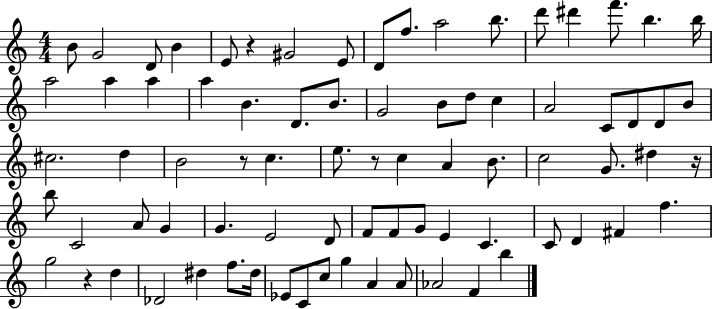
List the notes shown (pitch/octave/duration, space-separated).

B4/e G4/h D4/e B4/q E4/e R/q G#4/h E4/e D4/e F5/e. A5/h B5/e. D6/e D#6/q F6/e. B5/q. B5/s A5/h A5/q A5/q A5/q B4/q. D4/e. B4/e. G4/h B4/e D5/e C5/q A4/h C4/e D4/e D4/e B4/e C#5/h. D5/q B4/h R/e C5/q. E5/e. R/e C5/q A4/q B4/e. C5/h G4/e. D#5/q R/s B5/e C4/h A4/e G4/q G4/q. E4/h D4/e F4/e F4/e G4/e E4/q C4/q. C4/e D4/q F#4/q F5/q. G5/h R/q D5/q Db4/h D#5/q F5/e. D#5/s Eb4/e C4/e C5/e G5/q A4/q A4/e Ab4/h F4/q B5/q